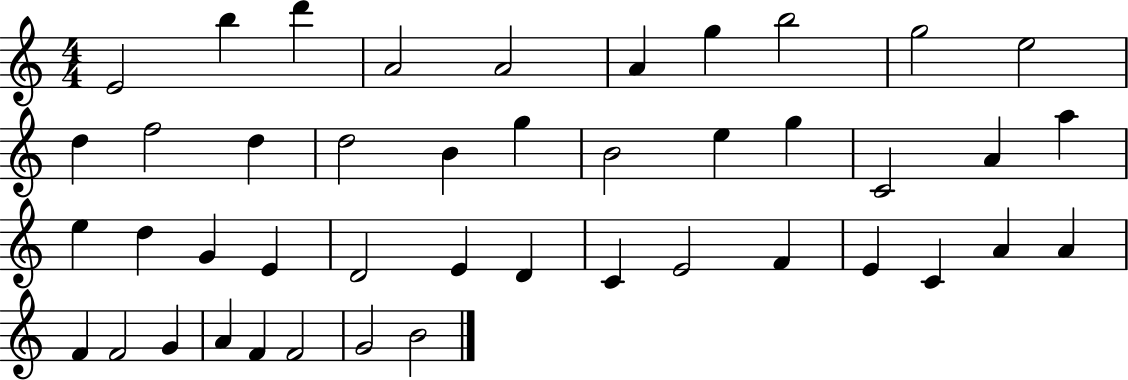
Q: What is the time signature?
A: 4/4